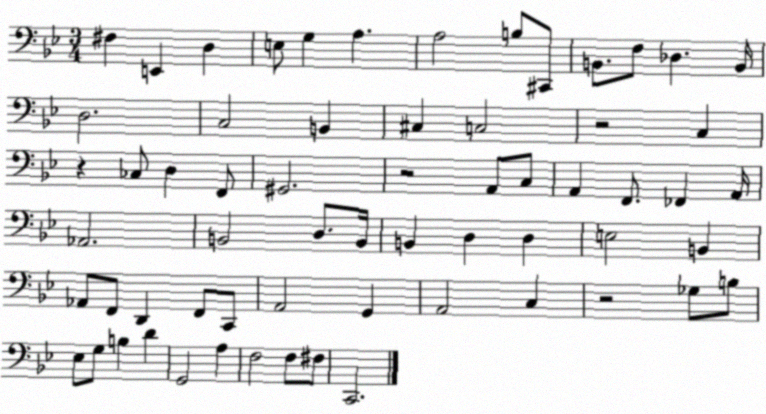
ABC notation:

X:1
T:
M:3/4
L:1/8
K:Bb clef=bass
^F,2 =E,,2 D,2 | =E, G,2 A,3 | A,4 =B, ^C,, | =B,,3/2 F, _D,3 =B,,/2 |
D,6 | C,4 =B,,2 | ^C,2 =C,4 | z4 C,2 |
z2 _C, D,2 F,, | ^G,,6 | z4 A,, C, | A,,2 F,,3/2 _F,,2 A,,/2 |
_A,,6 | =B,,4 D,3/2 =B,,/2 | =B,,2 D,2 D,2 | =E,4 =B,,2 |
_A,, F,, D,,2 F,, C,, | A,,4 G,,2 | A,,4 C,2 | z4 _G, =B, |
E, G, =B,2 D2 | G,,4 A,2 | F,4 F, ^F, | C,,6 |]